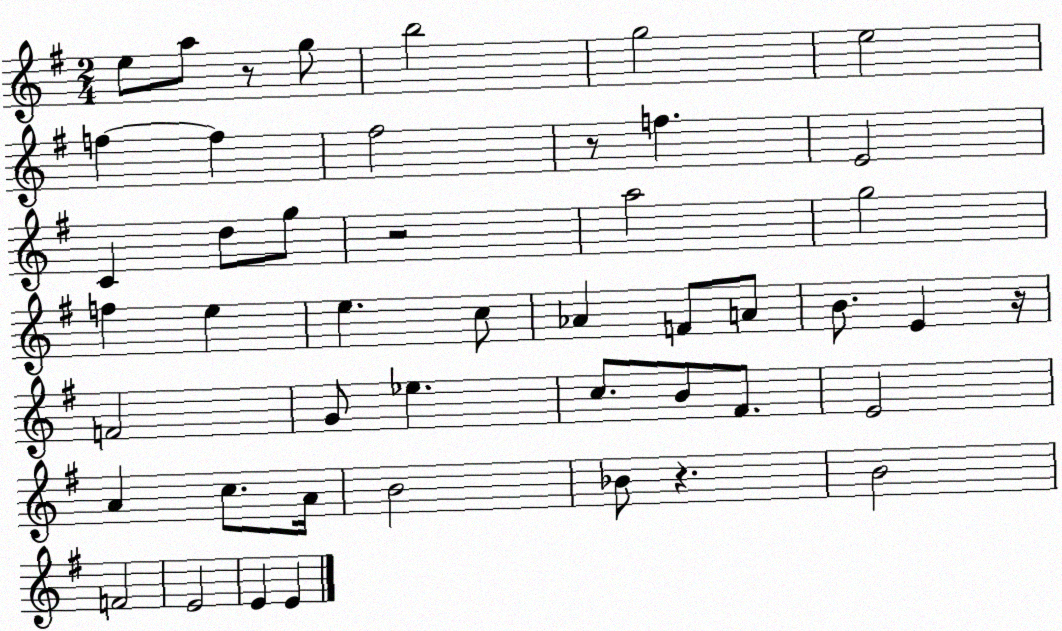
X:1
T:
M:2/4
L:1/8
K:G
e a z g | b4 | g4 | e4 |
=f2- =f2 | f4 | z =f3 | E4 |
C2 d g | z4 | a4 | g4 |
=f2 e2 | e3 c | _A2 =F =A | B3/2 E2 z/2 |
=F4 | G _e3 | c3/2 B F3/2 | E4 |
A2 c3/2 A/2 | B4 | _B z3 | B4 |
=F4 | E4 | E2 E2 |]